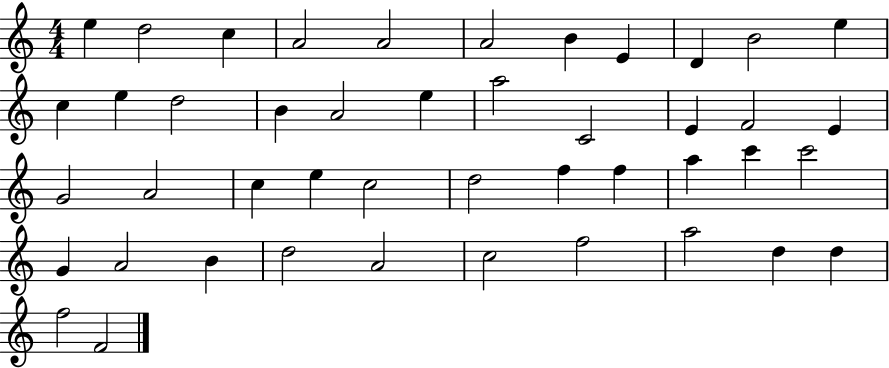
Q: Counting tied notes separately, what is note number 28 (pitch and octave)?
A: D5